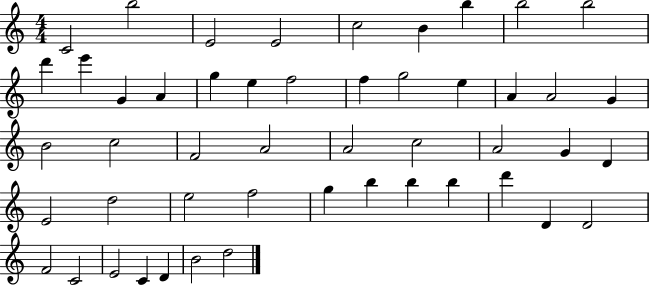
C4/h B5/h E4/h E4/h C5/h B4/q B5/q B5/h B5/h D6/q E6/q G4/q A4/q G5/q E5/q F5/h F5/q G5/h E5/q A4/q A4/h G4/q B4/h C5/h F4/h A4/h A4/h C5/h A4/h G4/q D4/q E4/h D5/h E5/h F5/h G5/q B5/q B5/q B5/q D6/q D4/q D4/h F4/h C4/h E4/h C4/q D4/q B4/h D5/h